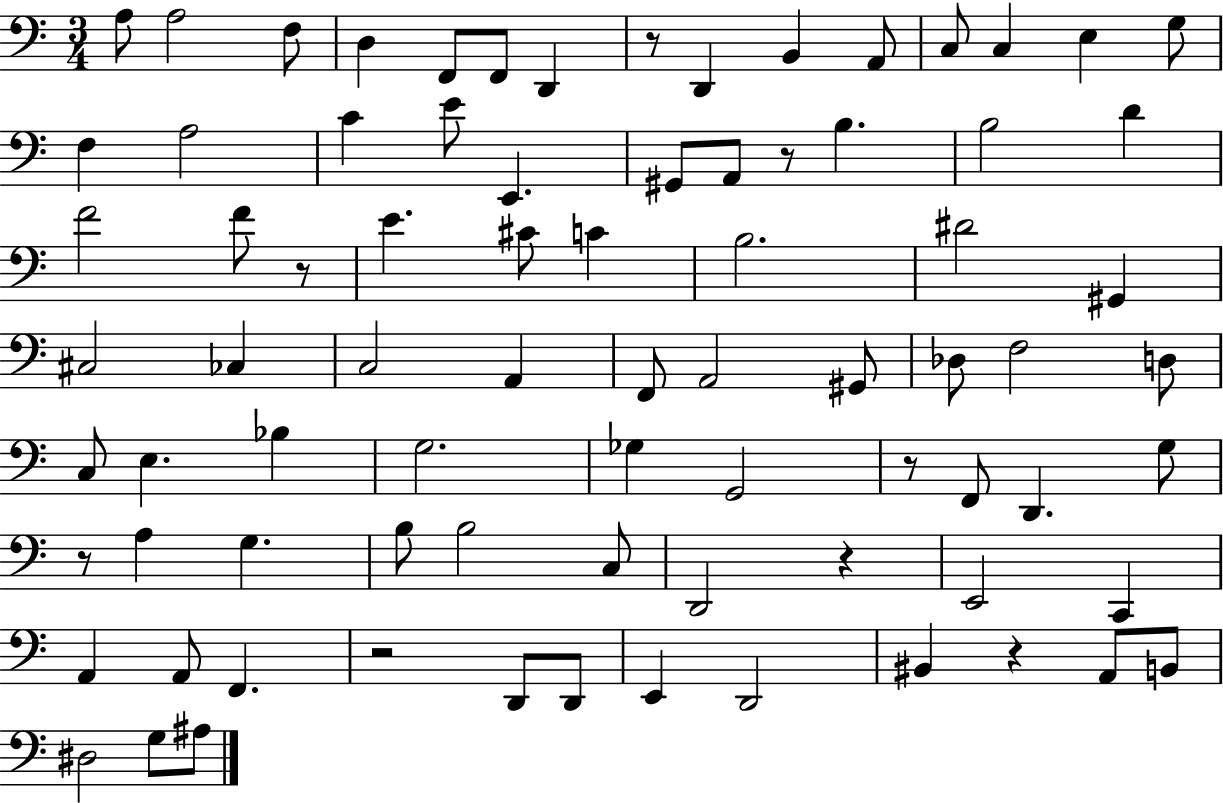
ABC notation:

X:1
T:
M:3/4
L:1/8
K:C clef=bass
A, A,4 F, | D,2 F,, F,, D,,2 | z D,,2 B,,2 A,, | C, C,2 E,2 G, |
F,2 A,4 | C2 E E,,3 | ^G,, A,, z B,3 | B,4 D2 |
F4 F z | E3 ^C =C2 | B,6 | ^D4 ^G,,2 |
^C,4 _C,2 | C,4 A,,2 | F,, A,,4 ^G,, | _D, F,4 =D, |
C, E,3 _B,2 | G,6 | _G,2 =G,,4 | z F,, D,,3 G, |
z A,2 G,3 | B, B,4 C, | D,,4 z2 | E,,4 C,,2 |
A,,2 A,, F,,3 | z4 D,, D,, | E,,2 D,,4 | ^B,,2 z2 A,, =B,, |
^D,4 G, ^A, |]